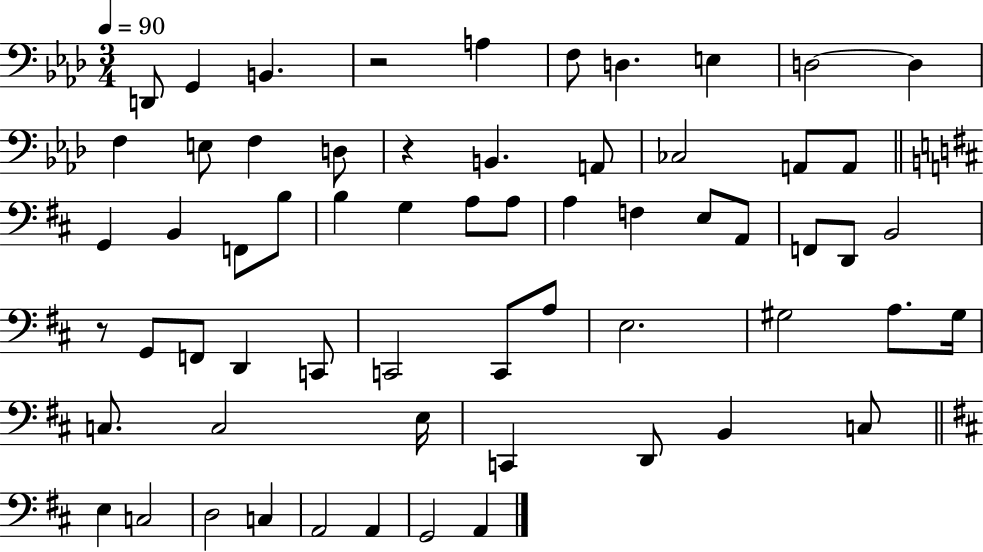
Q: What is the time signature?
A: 3/4